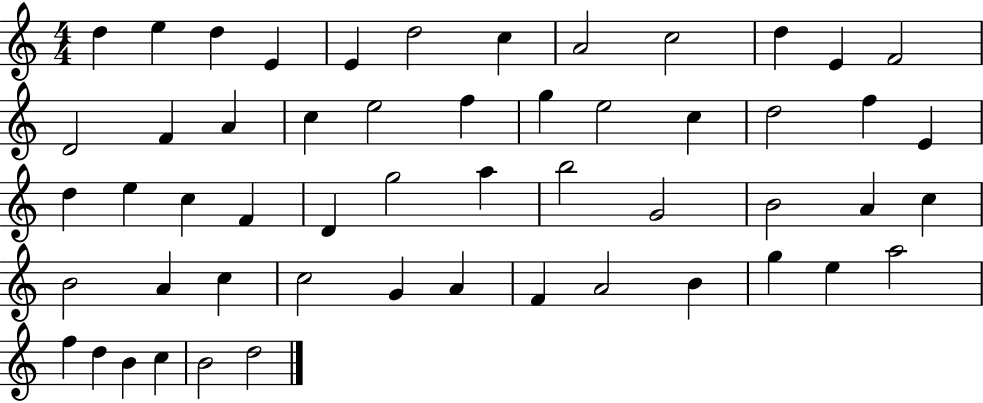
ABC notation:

X:1
T:
M:4/4
L:1/8
K:C
d2 e2 d2 E2 | E2 d4 c2 | A4 c4 | d2 E2 F4 |
D4 F2 A2 | c2 e4 f2 | g2 e4 c2 | d4 f2 E2 |
d2 e2 c2 F2 | D2 g4 a2 | b4 G4 | B4 A2 c2 |
B4 A2 c2 | c4 G2 A2 | F2 A4 B2 | g2 e2 a4 |
f2 d2 B2 c2 | B4 d4 |]